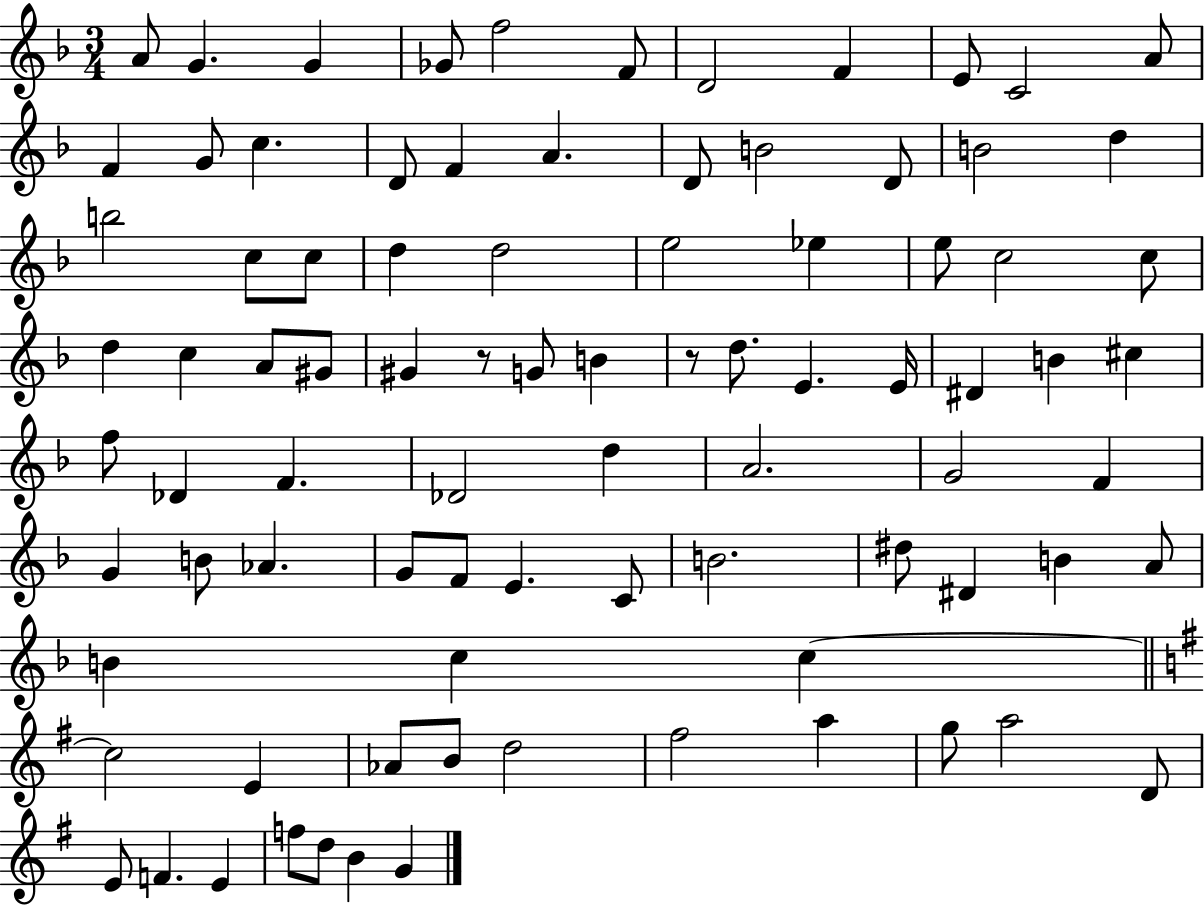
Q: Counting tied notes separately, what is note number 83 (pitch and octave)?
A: D5